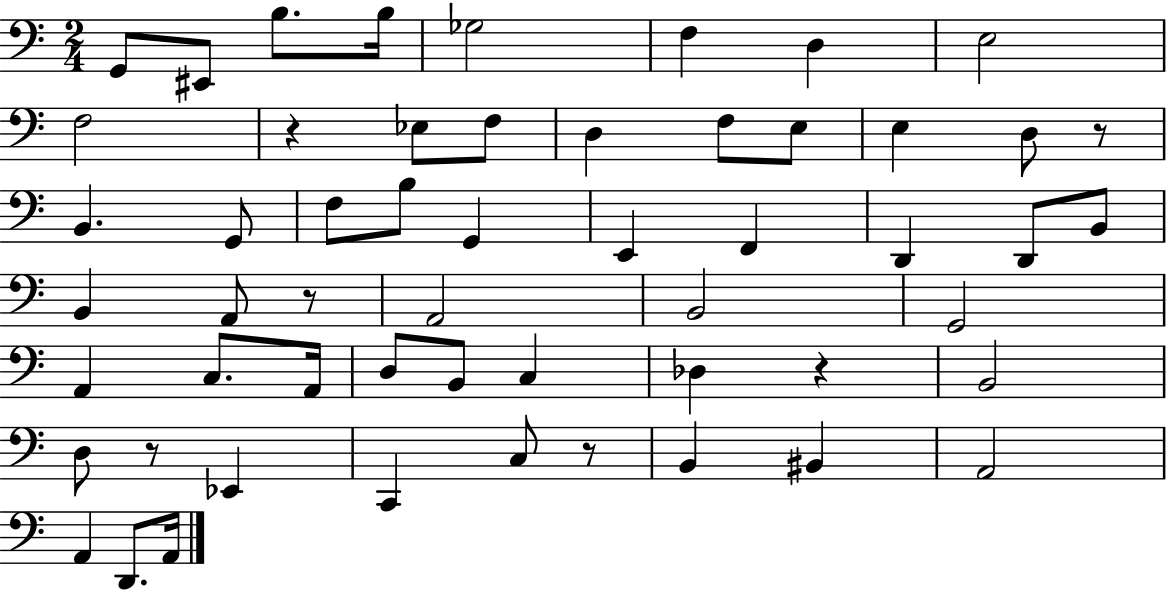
{
  \clef bass
  \numericTimeSignature
  \time 2/4
  \key c \major
  g,8 eis,8 b8. b16 | ges2 | f4 d4 | e2 | \break f2 | r4 ees8 f8 | d4 f8 e8 | e4 d8 r8 | \break b,4. g,8 | f8 b8 g,4 | e,4 f,4 | d,4 d,8 b,8 | \break b,4 a,8 r8 | a,2 | b,2 | g,2 | \break a,4 c8. a,16 | d8 b,8 c4 | des4 r4 | b,2 | \break d8 r8 ees,4 | c,4 c8 r8 | b,4 bis,4 | a,2 | \break a,4 d,8. a,16 | \bar "|."
}